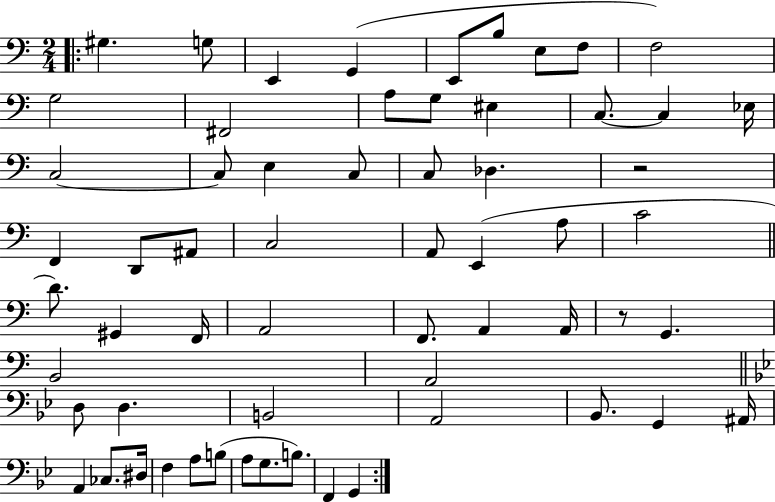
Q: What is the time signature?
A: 2/4